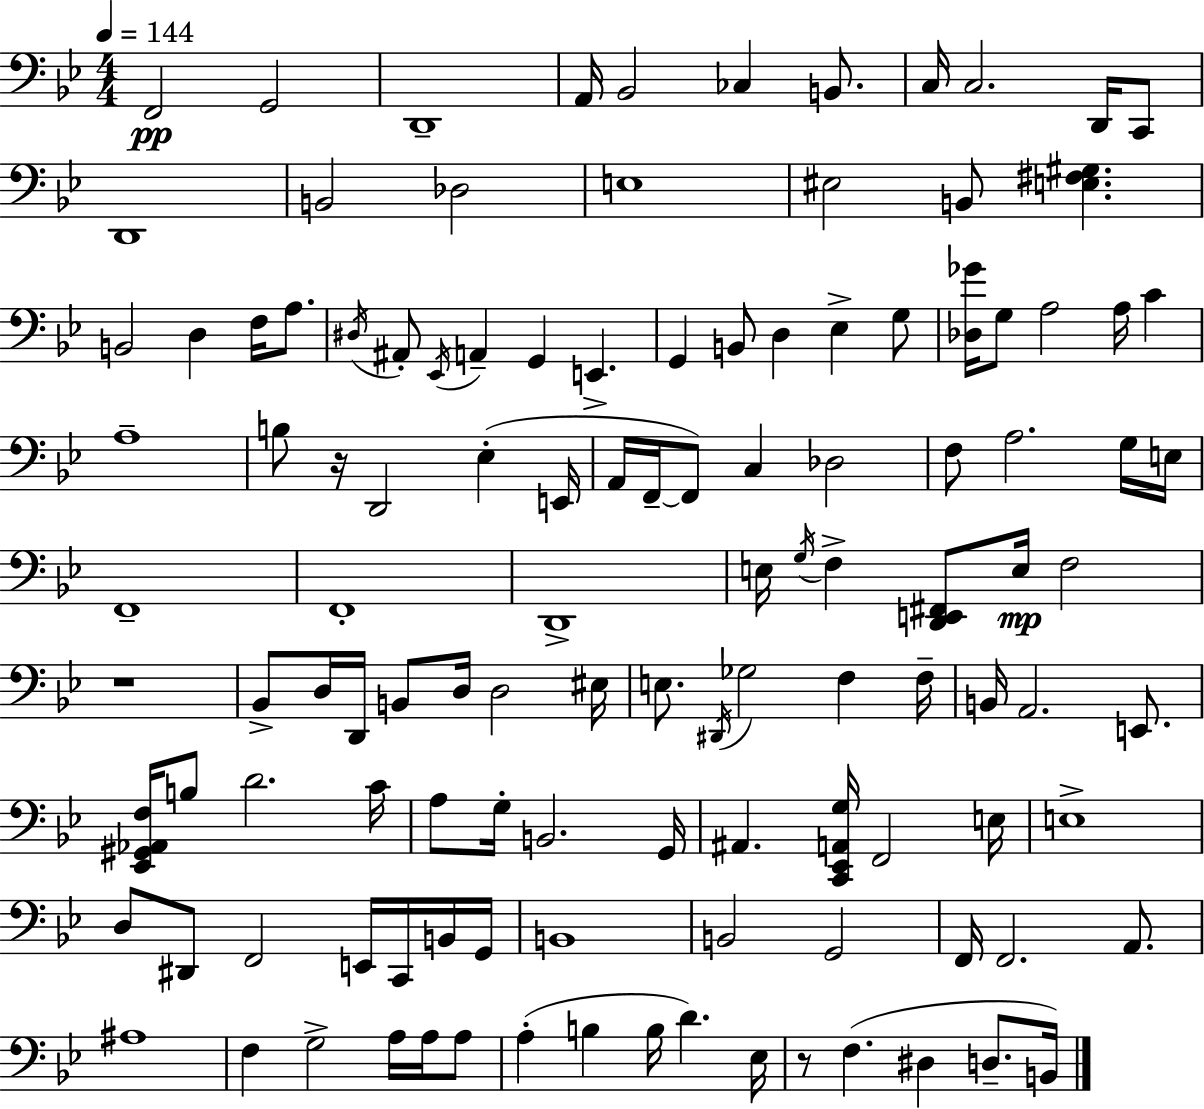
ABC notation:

X:1
T:
M:4/4
L:1/8
Q:1/4=144
K:Bb clef=bass
!pp!F,,4 G,,4 | !tenuto!D,,8 | A,,/2 B,,4 _C,2 =B,,3/2 | C,/2 C,6 D,,/2 C,, |
D,,8 | =B,,4 _D,4 | =E,8 | ^E,4 =B,, [=E,^F,^G,]3 |
=B,,4 D,2 F,/2 A,3/2 | {/^D,/2} .^A,, {/E,,/2} !tenuto!=A,,2 G,,2 !accent!=E,,3 | G,,2 =B,, D,2 !accent!E,2 G, | [_D,_G]/2 =G, A,4 A,/2 C2 |
!tenuto!A,8 | =B, z/2 D,,4 (.E,2 =E,,/2 | A,,/2 !tenuto!F,,/2- F,,) C,2 _D,4 | F, A,6 G,/2 =E,/2 |
!tenuto!F,,8 | .F,,8 | !accent!D,,8 | =E,/2 {/G,/2} !accent!F,2 [D,,=E,,^F,,] !mp!=E,/2 =F,4 |
z8 | !accent!B,, D,/2 D,,/2 =B,, D,/2 D,4 ^E,/2 | =E,3/2 {/^D,,/2} _G,4 F,2 !tenuto!F,/2 | =B,,/2 A,,6 =E,,3/2 |
[E,,^G,,_A,,F,]/2 =B, D6 C/2 | A, .G,/2 =B,,6 G,,/2 | ^A,,3 [C,,E,,=A,,G,]/2 F,,4 =E,/2 | !accent!=E,8 |
D, ^D,, F,,4 =E,,/2 C,,/2 =B,,/2 G,,/2 | =B,,8 | =B,,4 G,,4 | F,,/2 F,,6 A,,3/2 |
^A,8 | F,2 !accent!G,4 A,/2 A,/2 A, | (.A,2 =B,2 =B,/2 D3) E,/2 | z (F,3 ^D,2 !tenuto!=D,3/2 =B,,/2) |]